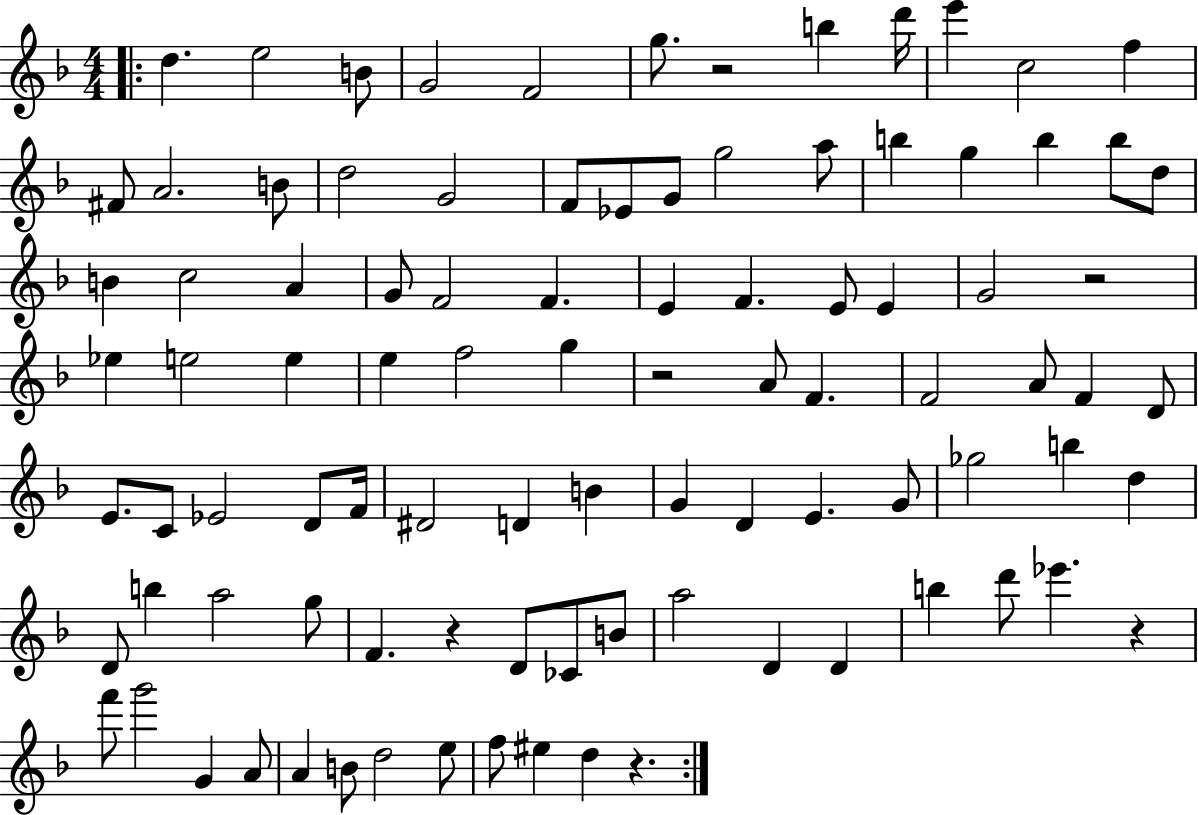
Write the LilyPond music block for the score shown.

{
  \clef treble
  \numericTimeSignature
  \time 4/4
  \key f \major
  \repeat volta 2 { \bar ".|:" d''4. e''2 b'8 | g'2 f'2 | g''8. r2 b''4 d'''16 | e'''4 c''2 f''4 | \break fis'8 a'2. b'8 | d''2 g'2 | f'8 ees'8 g'8 g''2 a''8 | b''4 g''4 b''4 b''8 d''8 | \break b'4 c''2 a'4 | g'8 f'2 f'4. | e'4 f'4. e'8 e'4 | g'2 r2 | \break ees''4 e''2 e''4 | e''4 f''2 g''4 | r2 a'8 f'4. | f'2 a'8 f'4 d'8 | \break e'8. c'8 ees'2 d'8 f'16 | dis'2 d'4 b'4 | g'4 d'4 e'4. g'8 | ges''2 b''4 d''4 | \break d'8 b''4 a''2 g''8 | f'4. r4 d'8 ces'8 b'8 | a''2 d'4 d'4 | b''4 d'''8 ees'''4. r4 | \break f'''8 g'''2 g'4 a'8 | a'4 b'8 d''2 e''8 | f''8 eis''4 d''4 r4. | }
}